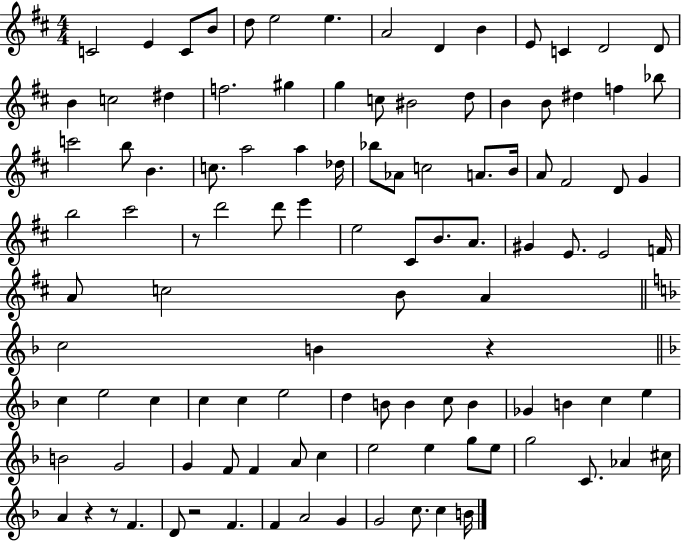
C4/h E4/q C4/e B4/e D5/e E5/h E5/q. A4/h D4/q B4/q E4/e C4/q D4/h D4/e B4/q C5/h D#5/q F5/h. G#5/q G5/q C5/e B#4/h D5/e B4/q B4/e D#5/q F5/q Bb5/e C6/h B5/e B4/q. C5/e. A5/h A5/q Db5/s Bb5/e Ab4/e C5/h A4/e. B4/s A4/e F#4/h D4/e G4/q B5/h C#6/h R/e D6/h D6/e E6/q E5/h C#4/e B4/e. A4/e. G#4/q E4/e. E4/h F4/s A4/e C5/h B4/e A4/q C5/h B4/q R/q C5/q E5/h C5/q C5/q C5/q E5/h D5/q B4/e B4/q C5/e B4/q Gb4/q B4/q C5/q E5/q B4/h G4/h G4/q F4/e F4/q A4/e C5/q E5/h E5/q G5/e E5/e G5/h C4/e. Ab4/q C#5/s A4/q R/q R/e F4/q. D4/e R/h F4/q. F4/q A4/h G4/q G4/h C5/e. C5/q B4/s